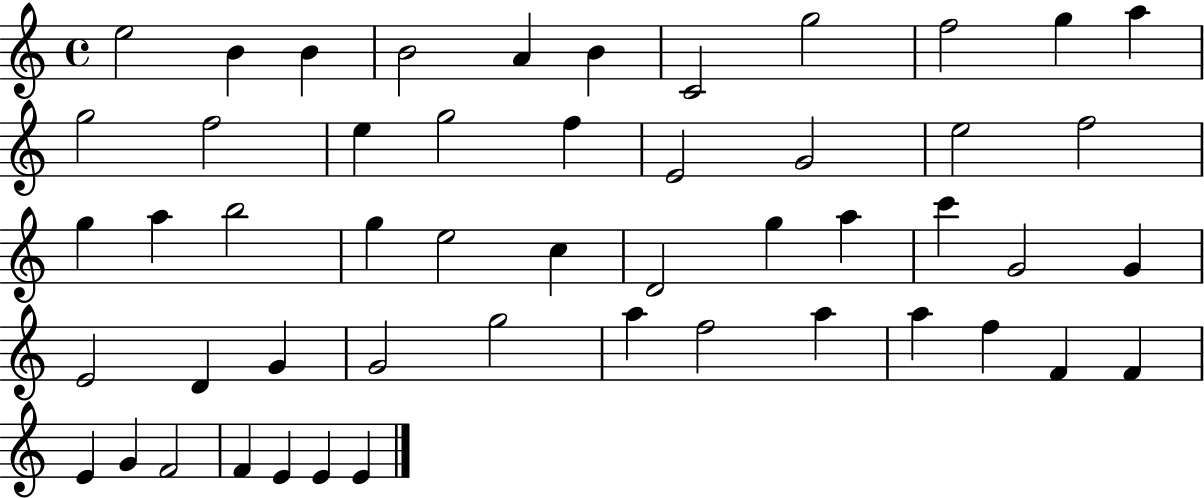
X:1
T:
M:C
L:1/8
K:C
e4 B2 B2 | B4 A2 B2 | C4 g4 | f4 g2 a2 |
g4 f4 | e2 g4 f2 | E4 G4 | e4 f4 |
g2 a2 b4 | g2 e4 c2 | D4 g2 a2 | c'2 G4 G2 |
E4 D2 G2 | G4 g4 | a2 f4 a2 | a2 f2 F2 F2 |
E2 G2 F4 | F2 E2 E2 E2 |]